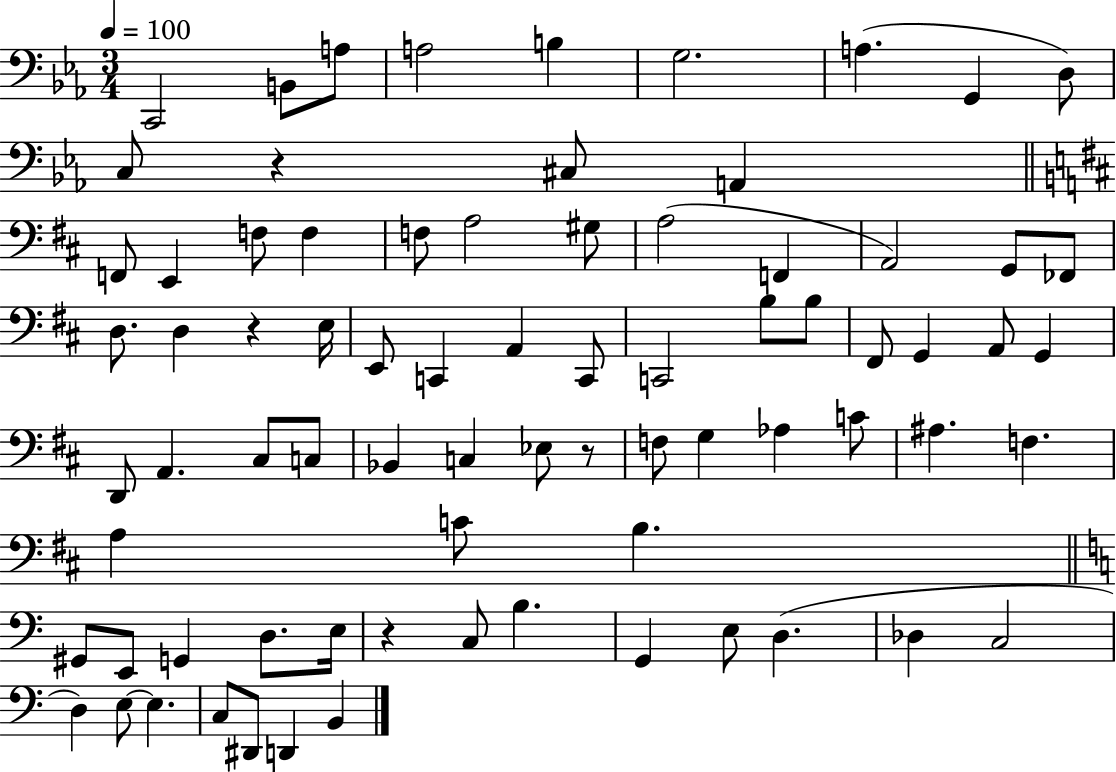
{
  \clef bass
  \numericTimeSignature
  \time 3/4
  \key ees \major
  \tempo 4 = 100
  c,2 b,8 a8 | a2 b4 | g2. | a4.( g,4 d8) | \break c8 r4 cis8 a,4 | \bar "||" \break \key d \major f,8 e,4 f8 f4 | f8 a2 gis8 | a2( f,4 | a,2) g,8 fes,8 | \break d8. d4 r4 e16 | e,8 c,4 a,4 c,8 | c,2 b8 b8 | fis,8 g,4 a,8 g,4 | \break d,8 a,4. cis8 c8 | bes,4 c4 ees8 r8 | f8 g4 aes4 c'8 | ais4. f4. | \break a4 c'8 b4. | \bar "||" \break \key c \major gis,8 e,8 g,4 d8. e16 | r4 c8 b4. | g,4 e8 d4.( | des4 c2 | \break d4) e8~ e4. | c8 dis,8 d,4 b,4 | \bar "|."
}